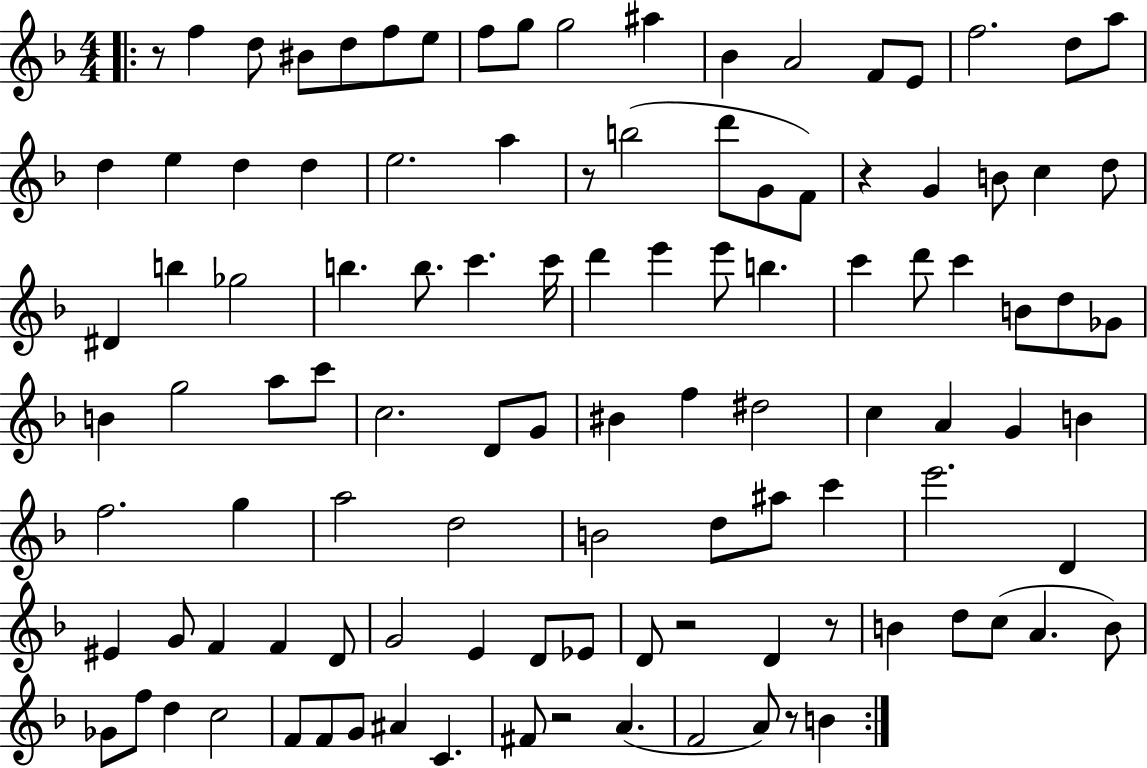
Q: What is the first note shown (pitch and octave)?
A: F5